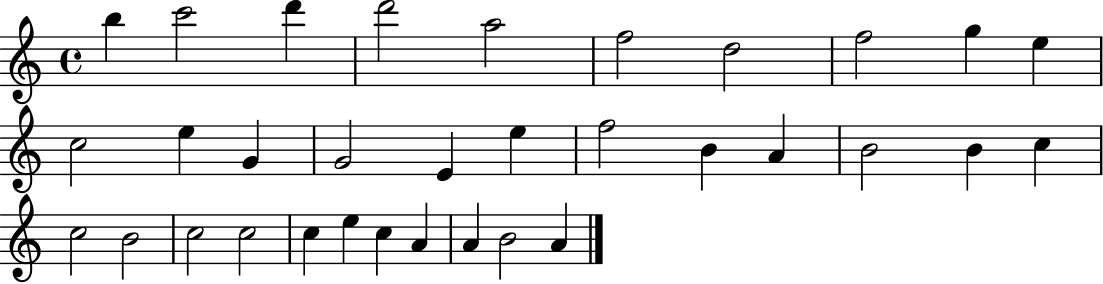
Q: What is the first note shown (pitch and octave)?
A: B5